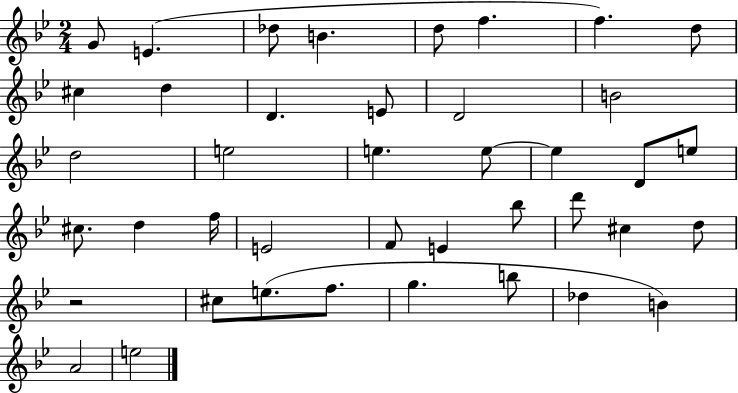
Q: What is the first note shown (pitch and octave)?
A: G4